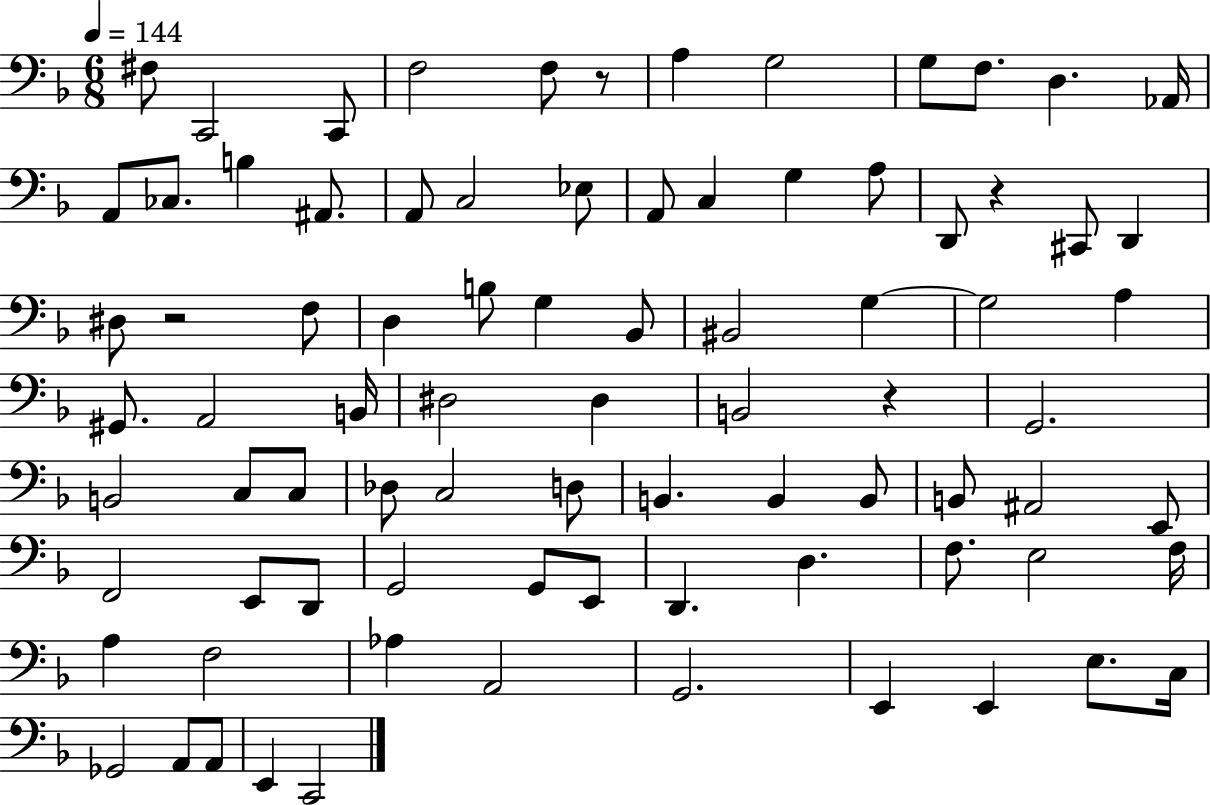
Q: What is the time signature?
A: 6/8